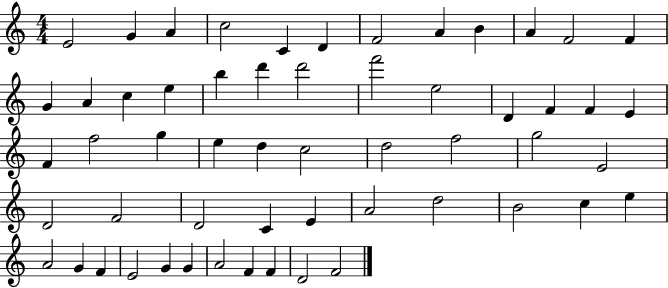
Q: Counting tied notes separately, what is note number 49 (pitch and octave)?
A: E4